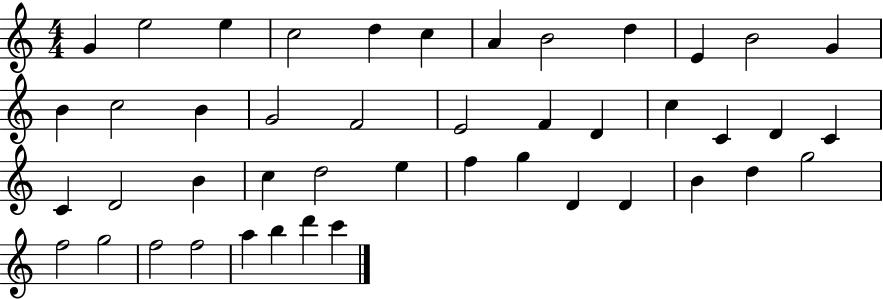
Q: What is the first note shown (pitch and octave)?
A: G4